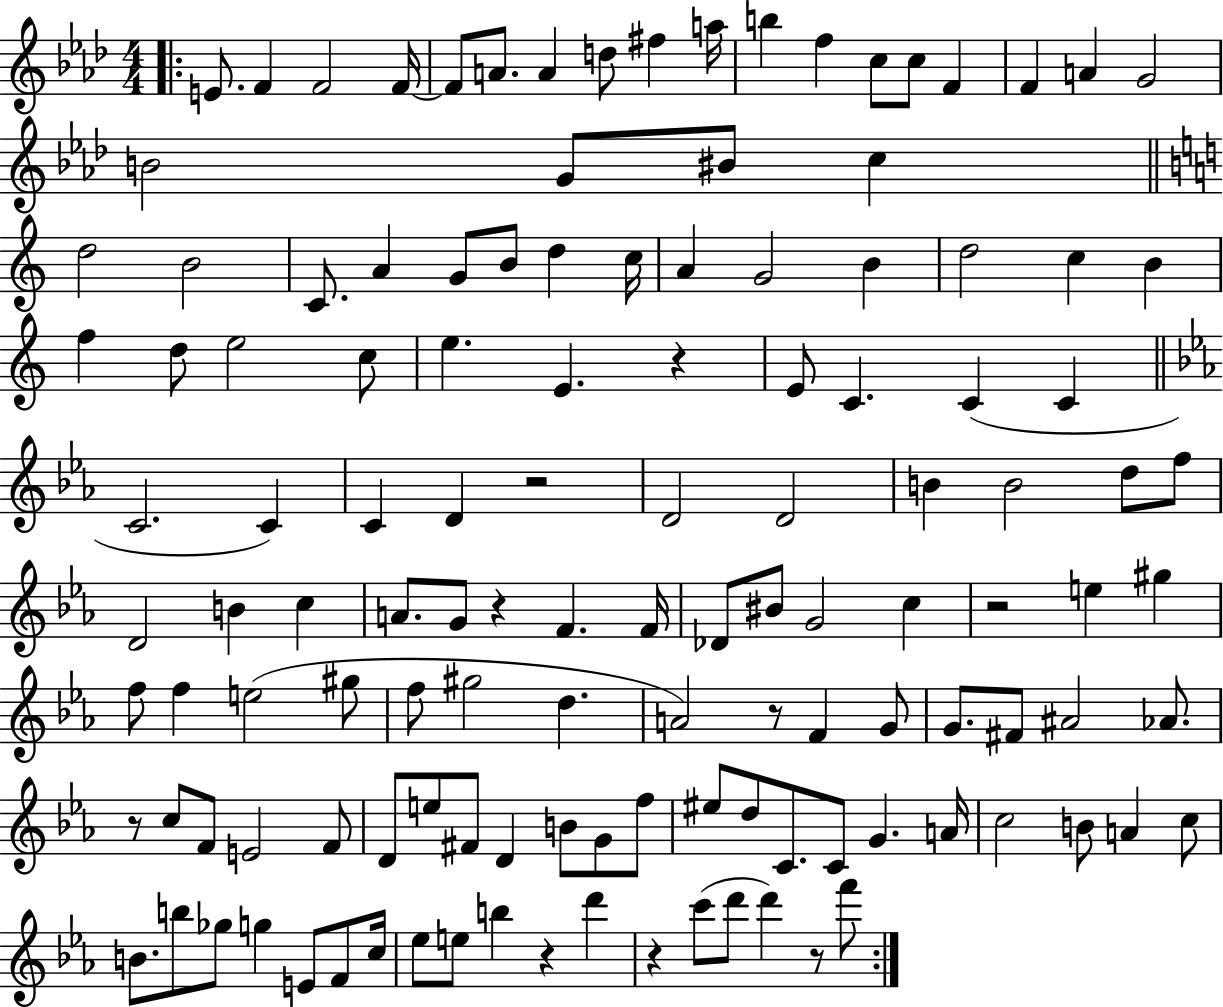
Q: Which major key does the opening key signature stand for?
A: Ab major